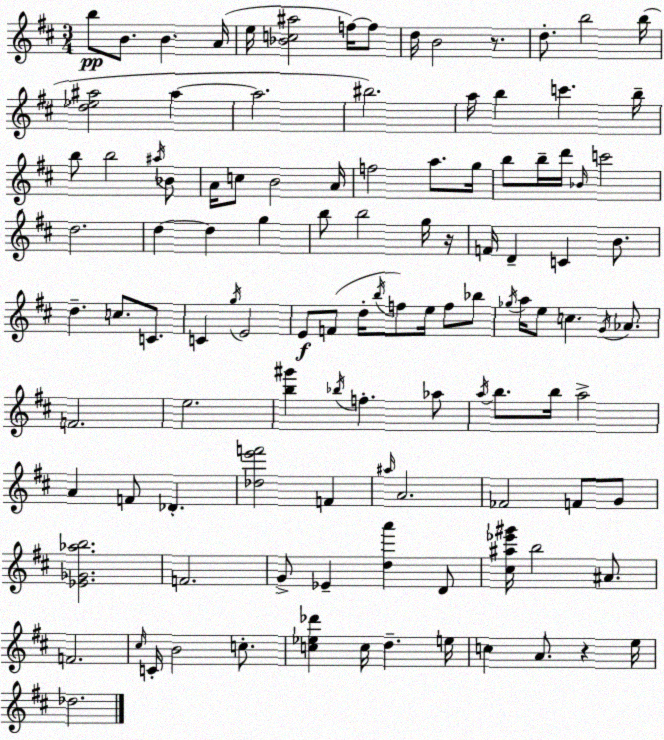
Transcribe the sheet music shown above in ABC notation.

X:1
T:
M:3/4
L:1/8
K:D
!pp!b B3/2 B3 (A/2 | e/2 [_B=c^a]4 =f/2-) =f | d/2 B4 z3/2 | .d3/2 b4 (b/2 |
[d_e^a]4 ^a2- | ^a6 | ^b6) | a/2 b2 =c'3 !tenuto!b/2 |
b b4 {/^a/2} _B | A/2 =c B4 A/2 | =f4 a3/2 g/2 | b !tenuto!b/2 d'/2 {_B/2} =c'4 |
d6 | d2- d2 g2 | b b4 g/2 z/2 | =F/2 !tenuto!D2 =C2 B3/2 |
!tenuto!d3 =c3/2 =C3/2 | =C2 {/g/2} E4 | !f!E (=F .d/2 {/b/2} =f) e/2 =f _b | {/_g/2} a/2 e =c3 {/=G/2} _A3/2 |
=F6 | e6 | [b^g']2 {/_b/2} .=f3 _a | {/a/2} b3/2 b/2 !accent!a4 |
A2 =F ._D3 | [_de'=f']4 =F2 | {^a/2} =A6 | _F4 =F G |
[_E_G_ab]6 | =F6 | !accent!G !tenuto!_E2 [da']2 D | [c^a_e'^g']/2 b4 ^A3/2 |
=F6 | {c/2} .=C/2 B4 .=c3/2 | [=c_e_d']2 =c/2 !tenuto!=d3 =e/2 | =c2 A3/2 z2 e/2 |
_d6 |]